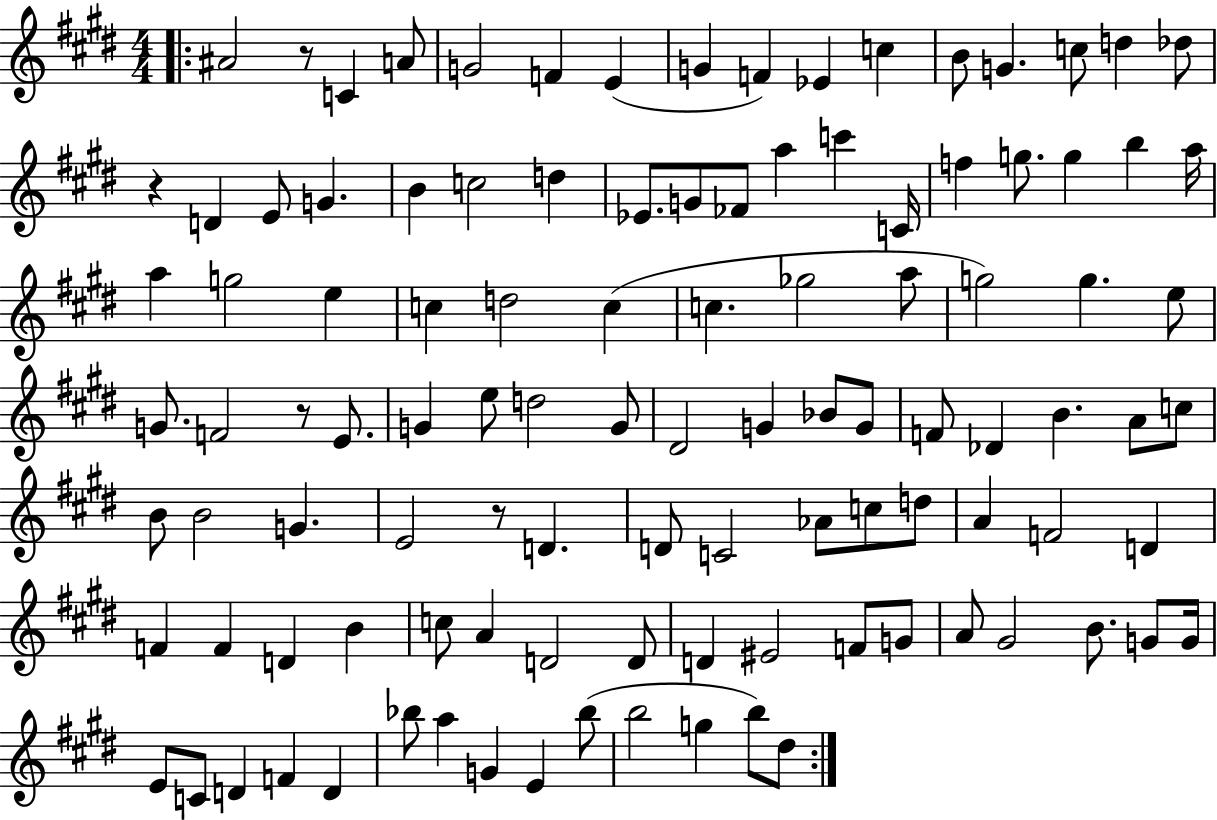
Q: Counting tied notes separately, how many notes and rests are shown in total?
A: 108